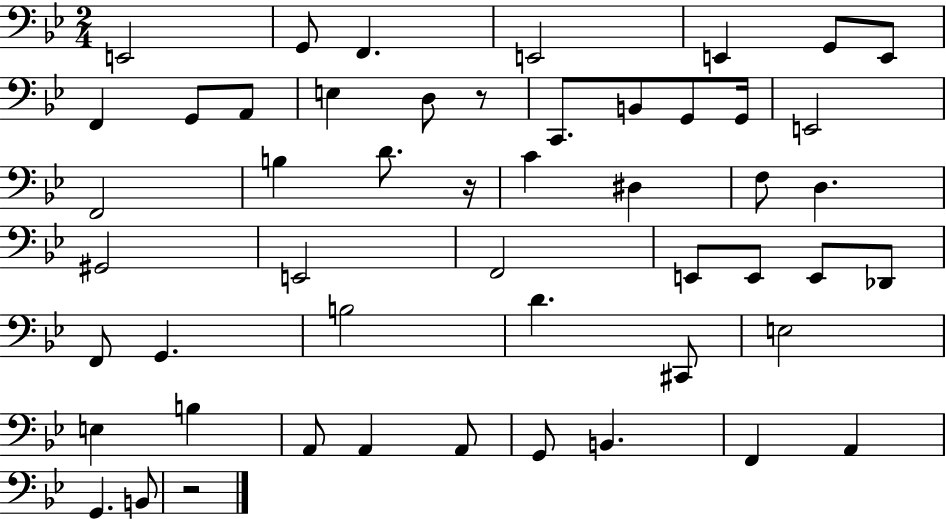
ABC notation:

X:1
T:
M:2/4
L:1/8
K:Bb clef=bass
=E,,4 | G,, F,,3 | =E,,4 | =E,,2 G,, =E,, |
F,,2 G,, A,, | =E,2 D, z | C,,3/2 =B,, G,, G,,/2 | =E,,4 |
F,,4 | =B,2 D3/2 z/2 | C2 ^D,2 | F, D,3 |
^G,,4 | =E,,4 | F,,4 | =E,, =E,, =E,, _D,, |
F,, G,,3 | =B,4 | D3 ^C,, | =E,4 |
=E,2 =B,2 | A,, A,,2 A,, | G,, =B,,3 | F,,2 A,,2 |
G,,3 =B,, | z4 |]